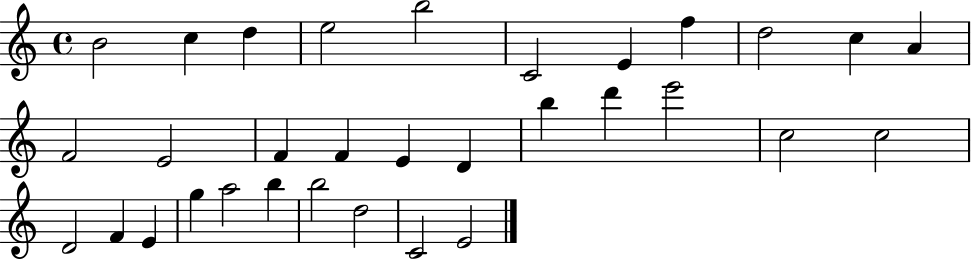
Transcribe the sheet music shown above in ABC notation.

X:1
T:
M:C
L:1/8
K:C
B4 c2 d2 | e4 b4 | C4 E2 f2 | d4 c2 A2 |
F4 E4 | F2 F2 E2 D2 | b2 d'2 e'4 | c4 c4 |
D4 F2 E2 | g2 a4 b2 | b4 d4 | C4 E4 |]